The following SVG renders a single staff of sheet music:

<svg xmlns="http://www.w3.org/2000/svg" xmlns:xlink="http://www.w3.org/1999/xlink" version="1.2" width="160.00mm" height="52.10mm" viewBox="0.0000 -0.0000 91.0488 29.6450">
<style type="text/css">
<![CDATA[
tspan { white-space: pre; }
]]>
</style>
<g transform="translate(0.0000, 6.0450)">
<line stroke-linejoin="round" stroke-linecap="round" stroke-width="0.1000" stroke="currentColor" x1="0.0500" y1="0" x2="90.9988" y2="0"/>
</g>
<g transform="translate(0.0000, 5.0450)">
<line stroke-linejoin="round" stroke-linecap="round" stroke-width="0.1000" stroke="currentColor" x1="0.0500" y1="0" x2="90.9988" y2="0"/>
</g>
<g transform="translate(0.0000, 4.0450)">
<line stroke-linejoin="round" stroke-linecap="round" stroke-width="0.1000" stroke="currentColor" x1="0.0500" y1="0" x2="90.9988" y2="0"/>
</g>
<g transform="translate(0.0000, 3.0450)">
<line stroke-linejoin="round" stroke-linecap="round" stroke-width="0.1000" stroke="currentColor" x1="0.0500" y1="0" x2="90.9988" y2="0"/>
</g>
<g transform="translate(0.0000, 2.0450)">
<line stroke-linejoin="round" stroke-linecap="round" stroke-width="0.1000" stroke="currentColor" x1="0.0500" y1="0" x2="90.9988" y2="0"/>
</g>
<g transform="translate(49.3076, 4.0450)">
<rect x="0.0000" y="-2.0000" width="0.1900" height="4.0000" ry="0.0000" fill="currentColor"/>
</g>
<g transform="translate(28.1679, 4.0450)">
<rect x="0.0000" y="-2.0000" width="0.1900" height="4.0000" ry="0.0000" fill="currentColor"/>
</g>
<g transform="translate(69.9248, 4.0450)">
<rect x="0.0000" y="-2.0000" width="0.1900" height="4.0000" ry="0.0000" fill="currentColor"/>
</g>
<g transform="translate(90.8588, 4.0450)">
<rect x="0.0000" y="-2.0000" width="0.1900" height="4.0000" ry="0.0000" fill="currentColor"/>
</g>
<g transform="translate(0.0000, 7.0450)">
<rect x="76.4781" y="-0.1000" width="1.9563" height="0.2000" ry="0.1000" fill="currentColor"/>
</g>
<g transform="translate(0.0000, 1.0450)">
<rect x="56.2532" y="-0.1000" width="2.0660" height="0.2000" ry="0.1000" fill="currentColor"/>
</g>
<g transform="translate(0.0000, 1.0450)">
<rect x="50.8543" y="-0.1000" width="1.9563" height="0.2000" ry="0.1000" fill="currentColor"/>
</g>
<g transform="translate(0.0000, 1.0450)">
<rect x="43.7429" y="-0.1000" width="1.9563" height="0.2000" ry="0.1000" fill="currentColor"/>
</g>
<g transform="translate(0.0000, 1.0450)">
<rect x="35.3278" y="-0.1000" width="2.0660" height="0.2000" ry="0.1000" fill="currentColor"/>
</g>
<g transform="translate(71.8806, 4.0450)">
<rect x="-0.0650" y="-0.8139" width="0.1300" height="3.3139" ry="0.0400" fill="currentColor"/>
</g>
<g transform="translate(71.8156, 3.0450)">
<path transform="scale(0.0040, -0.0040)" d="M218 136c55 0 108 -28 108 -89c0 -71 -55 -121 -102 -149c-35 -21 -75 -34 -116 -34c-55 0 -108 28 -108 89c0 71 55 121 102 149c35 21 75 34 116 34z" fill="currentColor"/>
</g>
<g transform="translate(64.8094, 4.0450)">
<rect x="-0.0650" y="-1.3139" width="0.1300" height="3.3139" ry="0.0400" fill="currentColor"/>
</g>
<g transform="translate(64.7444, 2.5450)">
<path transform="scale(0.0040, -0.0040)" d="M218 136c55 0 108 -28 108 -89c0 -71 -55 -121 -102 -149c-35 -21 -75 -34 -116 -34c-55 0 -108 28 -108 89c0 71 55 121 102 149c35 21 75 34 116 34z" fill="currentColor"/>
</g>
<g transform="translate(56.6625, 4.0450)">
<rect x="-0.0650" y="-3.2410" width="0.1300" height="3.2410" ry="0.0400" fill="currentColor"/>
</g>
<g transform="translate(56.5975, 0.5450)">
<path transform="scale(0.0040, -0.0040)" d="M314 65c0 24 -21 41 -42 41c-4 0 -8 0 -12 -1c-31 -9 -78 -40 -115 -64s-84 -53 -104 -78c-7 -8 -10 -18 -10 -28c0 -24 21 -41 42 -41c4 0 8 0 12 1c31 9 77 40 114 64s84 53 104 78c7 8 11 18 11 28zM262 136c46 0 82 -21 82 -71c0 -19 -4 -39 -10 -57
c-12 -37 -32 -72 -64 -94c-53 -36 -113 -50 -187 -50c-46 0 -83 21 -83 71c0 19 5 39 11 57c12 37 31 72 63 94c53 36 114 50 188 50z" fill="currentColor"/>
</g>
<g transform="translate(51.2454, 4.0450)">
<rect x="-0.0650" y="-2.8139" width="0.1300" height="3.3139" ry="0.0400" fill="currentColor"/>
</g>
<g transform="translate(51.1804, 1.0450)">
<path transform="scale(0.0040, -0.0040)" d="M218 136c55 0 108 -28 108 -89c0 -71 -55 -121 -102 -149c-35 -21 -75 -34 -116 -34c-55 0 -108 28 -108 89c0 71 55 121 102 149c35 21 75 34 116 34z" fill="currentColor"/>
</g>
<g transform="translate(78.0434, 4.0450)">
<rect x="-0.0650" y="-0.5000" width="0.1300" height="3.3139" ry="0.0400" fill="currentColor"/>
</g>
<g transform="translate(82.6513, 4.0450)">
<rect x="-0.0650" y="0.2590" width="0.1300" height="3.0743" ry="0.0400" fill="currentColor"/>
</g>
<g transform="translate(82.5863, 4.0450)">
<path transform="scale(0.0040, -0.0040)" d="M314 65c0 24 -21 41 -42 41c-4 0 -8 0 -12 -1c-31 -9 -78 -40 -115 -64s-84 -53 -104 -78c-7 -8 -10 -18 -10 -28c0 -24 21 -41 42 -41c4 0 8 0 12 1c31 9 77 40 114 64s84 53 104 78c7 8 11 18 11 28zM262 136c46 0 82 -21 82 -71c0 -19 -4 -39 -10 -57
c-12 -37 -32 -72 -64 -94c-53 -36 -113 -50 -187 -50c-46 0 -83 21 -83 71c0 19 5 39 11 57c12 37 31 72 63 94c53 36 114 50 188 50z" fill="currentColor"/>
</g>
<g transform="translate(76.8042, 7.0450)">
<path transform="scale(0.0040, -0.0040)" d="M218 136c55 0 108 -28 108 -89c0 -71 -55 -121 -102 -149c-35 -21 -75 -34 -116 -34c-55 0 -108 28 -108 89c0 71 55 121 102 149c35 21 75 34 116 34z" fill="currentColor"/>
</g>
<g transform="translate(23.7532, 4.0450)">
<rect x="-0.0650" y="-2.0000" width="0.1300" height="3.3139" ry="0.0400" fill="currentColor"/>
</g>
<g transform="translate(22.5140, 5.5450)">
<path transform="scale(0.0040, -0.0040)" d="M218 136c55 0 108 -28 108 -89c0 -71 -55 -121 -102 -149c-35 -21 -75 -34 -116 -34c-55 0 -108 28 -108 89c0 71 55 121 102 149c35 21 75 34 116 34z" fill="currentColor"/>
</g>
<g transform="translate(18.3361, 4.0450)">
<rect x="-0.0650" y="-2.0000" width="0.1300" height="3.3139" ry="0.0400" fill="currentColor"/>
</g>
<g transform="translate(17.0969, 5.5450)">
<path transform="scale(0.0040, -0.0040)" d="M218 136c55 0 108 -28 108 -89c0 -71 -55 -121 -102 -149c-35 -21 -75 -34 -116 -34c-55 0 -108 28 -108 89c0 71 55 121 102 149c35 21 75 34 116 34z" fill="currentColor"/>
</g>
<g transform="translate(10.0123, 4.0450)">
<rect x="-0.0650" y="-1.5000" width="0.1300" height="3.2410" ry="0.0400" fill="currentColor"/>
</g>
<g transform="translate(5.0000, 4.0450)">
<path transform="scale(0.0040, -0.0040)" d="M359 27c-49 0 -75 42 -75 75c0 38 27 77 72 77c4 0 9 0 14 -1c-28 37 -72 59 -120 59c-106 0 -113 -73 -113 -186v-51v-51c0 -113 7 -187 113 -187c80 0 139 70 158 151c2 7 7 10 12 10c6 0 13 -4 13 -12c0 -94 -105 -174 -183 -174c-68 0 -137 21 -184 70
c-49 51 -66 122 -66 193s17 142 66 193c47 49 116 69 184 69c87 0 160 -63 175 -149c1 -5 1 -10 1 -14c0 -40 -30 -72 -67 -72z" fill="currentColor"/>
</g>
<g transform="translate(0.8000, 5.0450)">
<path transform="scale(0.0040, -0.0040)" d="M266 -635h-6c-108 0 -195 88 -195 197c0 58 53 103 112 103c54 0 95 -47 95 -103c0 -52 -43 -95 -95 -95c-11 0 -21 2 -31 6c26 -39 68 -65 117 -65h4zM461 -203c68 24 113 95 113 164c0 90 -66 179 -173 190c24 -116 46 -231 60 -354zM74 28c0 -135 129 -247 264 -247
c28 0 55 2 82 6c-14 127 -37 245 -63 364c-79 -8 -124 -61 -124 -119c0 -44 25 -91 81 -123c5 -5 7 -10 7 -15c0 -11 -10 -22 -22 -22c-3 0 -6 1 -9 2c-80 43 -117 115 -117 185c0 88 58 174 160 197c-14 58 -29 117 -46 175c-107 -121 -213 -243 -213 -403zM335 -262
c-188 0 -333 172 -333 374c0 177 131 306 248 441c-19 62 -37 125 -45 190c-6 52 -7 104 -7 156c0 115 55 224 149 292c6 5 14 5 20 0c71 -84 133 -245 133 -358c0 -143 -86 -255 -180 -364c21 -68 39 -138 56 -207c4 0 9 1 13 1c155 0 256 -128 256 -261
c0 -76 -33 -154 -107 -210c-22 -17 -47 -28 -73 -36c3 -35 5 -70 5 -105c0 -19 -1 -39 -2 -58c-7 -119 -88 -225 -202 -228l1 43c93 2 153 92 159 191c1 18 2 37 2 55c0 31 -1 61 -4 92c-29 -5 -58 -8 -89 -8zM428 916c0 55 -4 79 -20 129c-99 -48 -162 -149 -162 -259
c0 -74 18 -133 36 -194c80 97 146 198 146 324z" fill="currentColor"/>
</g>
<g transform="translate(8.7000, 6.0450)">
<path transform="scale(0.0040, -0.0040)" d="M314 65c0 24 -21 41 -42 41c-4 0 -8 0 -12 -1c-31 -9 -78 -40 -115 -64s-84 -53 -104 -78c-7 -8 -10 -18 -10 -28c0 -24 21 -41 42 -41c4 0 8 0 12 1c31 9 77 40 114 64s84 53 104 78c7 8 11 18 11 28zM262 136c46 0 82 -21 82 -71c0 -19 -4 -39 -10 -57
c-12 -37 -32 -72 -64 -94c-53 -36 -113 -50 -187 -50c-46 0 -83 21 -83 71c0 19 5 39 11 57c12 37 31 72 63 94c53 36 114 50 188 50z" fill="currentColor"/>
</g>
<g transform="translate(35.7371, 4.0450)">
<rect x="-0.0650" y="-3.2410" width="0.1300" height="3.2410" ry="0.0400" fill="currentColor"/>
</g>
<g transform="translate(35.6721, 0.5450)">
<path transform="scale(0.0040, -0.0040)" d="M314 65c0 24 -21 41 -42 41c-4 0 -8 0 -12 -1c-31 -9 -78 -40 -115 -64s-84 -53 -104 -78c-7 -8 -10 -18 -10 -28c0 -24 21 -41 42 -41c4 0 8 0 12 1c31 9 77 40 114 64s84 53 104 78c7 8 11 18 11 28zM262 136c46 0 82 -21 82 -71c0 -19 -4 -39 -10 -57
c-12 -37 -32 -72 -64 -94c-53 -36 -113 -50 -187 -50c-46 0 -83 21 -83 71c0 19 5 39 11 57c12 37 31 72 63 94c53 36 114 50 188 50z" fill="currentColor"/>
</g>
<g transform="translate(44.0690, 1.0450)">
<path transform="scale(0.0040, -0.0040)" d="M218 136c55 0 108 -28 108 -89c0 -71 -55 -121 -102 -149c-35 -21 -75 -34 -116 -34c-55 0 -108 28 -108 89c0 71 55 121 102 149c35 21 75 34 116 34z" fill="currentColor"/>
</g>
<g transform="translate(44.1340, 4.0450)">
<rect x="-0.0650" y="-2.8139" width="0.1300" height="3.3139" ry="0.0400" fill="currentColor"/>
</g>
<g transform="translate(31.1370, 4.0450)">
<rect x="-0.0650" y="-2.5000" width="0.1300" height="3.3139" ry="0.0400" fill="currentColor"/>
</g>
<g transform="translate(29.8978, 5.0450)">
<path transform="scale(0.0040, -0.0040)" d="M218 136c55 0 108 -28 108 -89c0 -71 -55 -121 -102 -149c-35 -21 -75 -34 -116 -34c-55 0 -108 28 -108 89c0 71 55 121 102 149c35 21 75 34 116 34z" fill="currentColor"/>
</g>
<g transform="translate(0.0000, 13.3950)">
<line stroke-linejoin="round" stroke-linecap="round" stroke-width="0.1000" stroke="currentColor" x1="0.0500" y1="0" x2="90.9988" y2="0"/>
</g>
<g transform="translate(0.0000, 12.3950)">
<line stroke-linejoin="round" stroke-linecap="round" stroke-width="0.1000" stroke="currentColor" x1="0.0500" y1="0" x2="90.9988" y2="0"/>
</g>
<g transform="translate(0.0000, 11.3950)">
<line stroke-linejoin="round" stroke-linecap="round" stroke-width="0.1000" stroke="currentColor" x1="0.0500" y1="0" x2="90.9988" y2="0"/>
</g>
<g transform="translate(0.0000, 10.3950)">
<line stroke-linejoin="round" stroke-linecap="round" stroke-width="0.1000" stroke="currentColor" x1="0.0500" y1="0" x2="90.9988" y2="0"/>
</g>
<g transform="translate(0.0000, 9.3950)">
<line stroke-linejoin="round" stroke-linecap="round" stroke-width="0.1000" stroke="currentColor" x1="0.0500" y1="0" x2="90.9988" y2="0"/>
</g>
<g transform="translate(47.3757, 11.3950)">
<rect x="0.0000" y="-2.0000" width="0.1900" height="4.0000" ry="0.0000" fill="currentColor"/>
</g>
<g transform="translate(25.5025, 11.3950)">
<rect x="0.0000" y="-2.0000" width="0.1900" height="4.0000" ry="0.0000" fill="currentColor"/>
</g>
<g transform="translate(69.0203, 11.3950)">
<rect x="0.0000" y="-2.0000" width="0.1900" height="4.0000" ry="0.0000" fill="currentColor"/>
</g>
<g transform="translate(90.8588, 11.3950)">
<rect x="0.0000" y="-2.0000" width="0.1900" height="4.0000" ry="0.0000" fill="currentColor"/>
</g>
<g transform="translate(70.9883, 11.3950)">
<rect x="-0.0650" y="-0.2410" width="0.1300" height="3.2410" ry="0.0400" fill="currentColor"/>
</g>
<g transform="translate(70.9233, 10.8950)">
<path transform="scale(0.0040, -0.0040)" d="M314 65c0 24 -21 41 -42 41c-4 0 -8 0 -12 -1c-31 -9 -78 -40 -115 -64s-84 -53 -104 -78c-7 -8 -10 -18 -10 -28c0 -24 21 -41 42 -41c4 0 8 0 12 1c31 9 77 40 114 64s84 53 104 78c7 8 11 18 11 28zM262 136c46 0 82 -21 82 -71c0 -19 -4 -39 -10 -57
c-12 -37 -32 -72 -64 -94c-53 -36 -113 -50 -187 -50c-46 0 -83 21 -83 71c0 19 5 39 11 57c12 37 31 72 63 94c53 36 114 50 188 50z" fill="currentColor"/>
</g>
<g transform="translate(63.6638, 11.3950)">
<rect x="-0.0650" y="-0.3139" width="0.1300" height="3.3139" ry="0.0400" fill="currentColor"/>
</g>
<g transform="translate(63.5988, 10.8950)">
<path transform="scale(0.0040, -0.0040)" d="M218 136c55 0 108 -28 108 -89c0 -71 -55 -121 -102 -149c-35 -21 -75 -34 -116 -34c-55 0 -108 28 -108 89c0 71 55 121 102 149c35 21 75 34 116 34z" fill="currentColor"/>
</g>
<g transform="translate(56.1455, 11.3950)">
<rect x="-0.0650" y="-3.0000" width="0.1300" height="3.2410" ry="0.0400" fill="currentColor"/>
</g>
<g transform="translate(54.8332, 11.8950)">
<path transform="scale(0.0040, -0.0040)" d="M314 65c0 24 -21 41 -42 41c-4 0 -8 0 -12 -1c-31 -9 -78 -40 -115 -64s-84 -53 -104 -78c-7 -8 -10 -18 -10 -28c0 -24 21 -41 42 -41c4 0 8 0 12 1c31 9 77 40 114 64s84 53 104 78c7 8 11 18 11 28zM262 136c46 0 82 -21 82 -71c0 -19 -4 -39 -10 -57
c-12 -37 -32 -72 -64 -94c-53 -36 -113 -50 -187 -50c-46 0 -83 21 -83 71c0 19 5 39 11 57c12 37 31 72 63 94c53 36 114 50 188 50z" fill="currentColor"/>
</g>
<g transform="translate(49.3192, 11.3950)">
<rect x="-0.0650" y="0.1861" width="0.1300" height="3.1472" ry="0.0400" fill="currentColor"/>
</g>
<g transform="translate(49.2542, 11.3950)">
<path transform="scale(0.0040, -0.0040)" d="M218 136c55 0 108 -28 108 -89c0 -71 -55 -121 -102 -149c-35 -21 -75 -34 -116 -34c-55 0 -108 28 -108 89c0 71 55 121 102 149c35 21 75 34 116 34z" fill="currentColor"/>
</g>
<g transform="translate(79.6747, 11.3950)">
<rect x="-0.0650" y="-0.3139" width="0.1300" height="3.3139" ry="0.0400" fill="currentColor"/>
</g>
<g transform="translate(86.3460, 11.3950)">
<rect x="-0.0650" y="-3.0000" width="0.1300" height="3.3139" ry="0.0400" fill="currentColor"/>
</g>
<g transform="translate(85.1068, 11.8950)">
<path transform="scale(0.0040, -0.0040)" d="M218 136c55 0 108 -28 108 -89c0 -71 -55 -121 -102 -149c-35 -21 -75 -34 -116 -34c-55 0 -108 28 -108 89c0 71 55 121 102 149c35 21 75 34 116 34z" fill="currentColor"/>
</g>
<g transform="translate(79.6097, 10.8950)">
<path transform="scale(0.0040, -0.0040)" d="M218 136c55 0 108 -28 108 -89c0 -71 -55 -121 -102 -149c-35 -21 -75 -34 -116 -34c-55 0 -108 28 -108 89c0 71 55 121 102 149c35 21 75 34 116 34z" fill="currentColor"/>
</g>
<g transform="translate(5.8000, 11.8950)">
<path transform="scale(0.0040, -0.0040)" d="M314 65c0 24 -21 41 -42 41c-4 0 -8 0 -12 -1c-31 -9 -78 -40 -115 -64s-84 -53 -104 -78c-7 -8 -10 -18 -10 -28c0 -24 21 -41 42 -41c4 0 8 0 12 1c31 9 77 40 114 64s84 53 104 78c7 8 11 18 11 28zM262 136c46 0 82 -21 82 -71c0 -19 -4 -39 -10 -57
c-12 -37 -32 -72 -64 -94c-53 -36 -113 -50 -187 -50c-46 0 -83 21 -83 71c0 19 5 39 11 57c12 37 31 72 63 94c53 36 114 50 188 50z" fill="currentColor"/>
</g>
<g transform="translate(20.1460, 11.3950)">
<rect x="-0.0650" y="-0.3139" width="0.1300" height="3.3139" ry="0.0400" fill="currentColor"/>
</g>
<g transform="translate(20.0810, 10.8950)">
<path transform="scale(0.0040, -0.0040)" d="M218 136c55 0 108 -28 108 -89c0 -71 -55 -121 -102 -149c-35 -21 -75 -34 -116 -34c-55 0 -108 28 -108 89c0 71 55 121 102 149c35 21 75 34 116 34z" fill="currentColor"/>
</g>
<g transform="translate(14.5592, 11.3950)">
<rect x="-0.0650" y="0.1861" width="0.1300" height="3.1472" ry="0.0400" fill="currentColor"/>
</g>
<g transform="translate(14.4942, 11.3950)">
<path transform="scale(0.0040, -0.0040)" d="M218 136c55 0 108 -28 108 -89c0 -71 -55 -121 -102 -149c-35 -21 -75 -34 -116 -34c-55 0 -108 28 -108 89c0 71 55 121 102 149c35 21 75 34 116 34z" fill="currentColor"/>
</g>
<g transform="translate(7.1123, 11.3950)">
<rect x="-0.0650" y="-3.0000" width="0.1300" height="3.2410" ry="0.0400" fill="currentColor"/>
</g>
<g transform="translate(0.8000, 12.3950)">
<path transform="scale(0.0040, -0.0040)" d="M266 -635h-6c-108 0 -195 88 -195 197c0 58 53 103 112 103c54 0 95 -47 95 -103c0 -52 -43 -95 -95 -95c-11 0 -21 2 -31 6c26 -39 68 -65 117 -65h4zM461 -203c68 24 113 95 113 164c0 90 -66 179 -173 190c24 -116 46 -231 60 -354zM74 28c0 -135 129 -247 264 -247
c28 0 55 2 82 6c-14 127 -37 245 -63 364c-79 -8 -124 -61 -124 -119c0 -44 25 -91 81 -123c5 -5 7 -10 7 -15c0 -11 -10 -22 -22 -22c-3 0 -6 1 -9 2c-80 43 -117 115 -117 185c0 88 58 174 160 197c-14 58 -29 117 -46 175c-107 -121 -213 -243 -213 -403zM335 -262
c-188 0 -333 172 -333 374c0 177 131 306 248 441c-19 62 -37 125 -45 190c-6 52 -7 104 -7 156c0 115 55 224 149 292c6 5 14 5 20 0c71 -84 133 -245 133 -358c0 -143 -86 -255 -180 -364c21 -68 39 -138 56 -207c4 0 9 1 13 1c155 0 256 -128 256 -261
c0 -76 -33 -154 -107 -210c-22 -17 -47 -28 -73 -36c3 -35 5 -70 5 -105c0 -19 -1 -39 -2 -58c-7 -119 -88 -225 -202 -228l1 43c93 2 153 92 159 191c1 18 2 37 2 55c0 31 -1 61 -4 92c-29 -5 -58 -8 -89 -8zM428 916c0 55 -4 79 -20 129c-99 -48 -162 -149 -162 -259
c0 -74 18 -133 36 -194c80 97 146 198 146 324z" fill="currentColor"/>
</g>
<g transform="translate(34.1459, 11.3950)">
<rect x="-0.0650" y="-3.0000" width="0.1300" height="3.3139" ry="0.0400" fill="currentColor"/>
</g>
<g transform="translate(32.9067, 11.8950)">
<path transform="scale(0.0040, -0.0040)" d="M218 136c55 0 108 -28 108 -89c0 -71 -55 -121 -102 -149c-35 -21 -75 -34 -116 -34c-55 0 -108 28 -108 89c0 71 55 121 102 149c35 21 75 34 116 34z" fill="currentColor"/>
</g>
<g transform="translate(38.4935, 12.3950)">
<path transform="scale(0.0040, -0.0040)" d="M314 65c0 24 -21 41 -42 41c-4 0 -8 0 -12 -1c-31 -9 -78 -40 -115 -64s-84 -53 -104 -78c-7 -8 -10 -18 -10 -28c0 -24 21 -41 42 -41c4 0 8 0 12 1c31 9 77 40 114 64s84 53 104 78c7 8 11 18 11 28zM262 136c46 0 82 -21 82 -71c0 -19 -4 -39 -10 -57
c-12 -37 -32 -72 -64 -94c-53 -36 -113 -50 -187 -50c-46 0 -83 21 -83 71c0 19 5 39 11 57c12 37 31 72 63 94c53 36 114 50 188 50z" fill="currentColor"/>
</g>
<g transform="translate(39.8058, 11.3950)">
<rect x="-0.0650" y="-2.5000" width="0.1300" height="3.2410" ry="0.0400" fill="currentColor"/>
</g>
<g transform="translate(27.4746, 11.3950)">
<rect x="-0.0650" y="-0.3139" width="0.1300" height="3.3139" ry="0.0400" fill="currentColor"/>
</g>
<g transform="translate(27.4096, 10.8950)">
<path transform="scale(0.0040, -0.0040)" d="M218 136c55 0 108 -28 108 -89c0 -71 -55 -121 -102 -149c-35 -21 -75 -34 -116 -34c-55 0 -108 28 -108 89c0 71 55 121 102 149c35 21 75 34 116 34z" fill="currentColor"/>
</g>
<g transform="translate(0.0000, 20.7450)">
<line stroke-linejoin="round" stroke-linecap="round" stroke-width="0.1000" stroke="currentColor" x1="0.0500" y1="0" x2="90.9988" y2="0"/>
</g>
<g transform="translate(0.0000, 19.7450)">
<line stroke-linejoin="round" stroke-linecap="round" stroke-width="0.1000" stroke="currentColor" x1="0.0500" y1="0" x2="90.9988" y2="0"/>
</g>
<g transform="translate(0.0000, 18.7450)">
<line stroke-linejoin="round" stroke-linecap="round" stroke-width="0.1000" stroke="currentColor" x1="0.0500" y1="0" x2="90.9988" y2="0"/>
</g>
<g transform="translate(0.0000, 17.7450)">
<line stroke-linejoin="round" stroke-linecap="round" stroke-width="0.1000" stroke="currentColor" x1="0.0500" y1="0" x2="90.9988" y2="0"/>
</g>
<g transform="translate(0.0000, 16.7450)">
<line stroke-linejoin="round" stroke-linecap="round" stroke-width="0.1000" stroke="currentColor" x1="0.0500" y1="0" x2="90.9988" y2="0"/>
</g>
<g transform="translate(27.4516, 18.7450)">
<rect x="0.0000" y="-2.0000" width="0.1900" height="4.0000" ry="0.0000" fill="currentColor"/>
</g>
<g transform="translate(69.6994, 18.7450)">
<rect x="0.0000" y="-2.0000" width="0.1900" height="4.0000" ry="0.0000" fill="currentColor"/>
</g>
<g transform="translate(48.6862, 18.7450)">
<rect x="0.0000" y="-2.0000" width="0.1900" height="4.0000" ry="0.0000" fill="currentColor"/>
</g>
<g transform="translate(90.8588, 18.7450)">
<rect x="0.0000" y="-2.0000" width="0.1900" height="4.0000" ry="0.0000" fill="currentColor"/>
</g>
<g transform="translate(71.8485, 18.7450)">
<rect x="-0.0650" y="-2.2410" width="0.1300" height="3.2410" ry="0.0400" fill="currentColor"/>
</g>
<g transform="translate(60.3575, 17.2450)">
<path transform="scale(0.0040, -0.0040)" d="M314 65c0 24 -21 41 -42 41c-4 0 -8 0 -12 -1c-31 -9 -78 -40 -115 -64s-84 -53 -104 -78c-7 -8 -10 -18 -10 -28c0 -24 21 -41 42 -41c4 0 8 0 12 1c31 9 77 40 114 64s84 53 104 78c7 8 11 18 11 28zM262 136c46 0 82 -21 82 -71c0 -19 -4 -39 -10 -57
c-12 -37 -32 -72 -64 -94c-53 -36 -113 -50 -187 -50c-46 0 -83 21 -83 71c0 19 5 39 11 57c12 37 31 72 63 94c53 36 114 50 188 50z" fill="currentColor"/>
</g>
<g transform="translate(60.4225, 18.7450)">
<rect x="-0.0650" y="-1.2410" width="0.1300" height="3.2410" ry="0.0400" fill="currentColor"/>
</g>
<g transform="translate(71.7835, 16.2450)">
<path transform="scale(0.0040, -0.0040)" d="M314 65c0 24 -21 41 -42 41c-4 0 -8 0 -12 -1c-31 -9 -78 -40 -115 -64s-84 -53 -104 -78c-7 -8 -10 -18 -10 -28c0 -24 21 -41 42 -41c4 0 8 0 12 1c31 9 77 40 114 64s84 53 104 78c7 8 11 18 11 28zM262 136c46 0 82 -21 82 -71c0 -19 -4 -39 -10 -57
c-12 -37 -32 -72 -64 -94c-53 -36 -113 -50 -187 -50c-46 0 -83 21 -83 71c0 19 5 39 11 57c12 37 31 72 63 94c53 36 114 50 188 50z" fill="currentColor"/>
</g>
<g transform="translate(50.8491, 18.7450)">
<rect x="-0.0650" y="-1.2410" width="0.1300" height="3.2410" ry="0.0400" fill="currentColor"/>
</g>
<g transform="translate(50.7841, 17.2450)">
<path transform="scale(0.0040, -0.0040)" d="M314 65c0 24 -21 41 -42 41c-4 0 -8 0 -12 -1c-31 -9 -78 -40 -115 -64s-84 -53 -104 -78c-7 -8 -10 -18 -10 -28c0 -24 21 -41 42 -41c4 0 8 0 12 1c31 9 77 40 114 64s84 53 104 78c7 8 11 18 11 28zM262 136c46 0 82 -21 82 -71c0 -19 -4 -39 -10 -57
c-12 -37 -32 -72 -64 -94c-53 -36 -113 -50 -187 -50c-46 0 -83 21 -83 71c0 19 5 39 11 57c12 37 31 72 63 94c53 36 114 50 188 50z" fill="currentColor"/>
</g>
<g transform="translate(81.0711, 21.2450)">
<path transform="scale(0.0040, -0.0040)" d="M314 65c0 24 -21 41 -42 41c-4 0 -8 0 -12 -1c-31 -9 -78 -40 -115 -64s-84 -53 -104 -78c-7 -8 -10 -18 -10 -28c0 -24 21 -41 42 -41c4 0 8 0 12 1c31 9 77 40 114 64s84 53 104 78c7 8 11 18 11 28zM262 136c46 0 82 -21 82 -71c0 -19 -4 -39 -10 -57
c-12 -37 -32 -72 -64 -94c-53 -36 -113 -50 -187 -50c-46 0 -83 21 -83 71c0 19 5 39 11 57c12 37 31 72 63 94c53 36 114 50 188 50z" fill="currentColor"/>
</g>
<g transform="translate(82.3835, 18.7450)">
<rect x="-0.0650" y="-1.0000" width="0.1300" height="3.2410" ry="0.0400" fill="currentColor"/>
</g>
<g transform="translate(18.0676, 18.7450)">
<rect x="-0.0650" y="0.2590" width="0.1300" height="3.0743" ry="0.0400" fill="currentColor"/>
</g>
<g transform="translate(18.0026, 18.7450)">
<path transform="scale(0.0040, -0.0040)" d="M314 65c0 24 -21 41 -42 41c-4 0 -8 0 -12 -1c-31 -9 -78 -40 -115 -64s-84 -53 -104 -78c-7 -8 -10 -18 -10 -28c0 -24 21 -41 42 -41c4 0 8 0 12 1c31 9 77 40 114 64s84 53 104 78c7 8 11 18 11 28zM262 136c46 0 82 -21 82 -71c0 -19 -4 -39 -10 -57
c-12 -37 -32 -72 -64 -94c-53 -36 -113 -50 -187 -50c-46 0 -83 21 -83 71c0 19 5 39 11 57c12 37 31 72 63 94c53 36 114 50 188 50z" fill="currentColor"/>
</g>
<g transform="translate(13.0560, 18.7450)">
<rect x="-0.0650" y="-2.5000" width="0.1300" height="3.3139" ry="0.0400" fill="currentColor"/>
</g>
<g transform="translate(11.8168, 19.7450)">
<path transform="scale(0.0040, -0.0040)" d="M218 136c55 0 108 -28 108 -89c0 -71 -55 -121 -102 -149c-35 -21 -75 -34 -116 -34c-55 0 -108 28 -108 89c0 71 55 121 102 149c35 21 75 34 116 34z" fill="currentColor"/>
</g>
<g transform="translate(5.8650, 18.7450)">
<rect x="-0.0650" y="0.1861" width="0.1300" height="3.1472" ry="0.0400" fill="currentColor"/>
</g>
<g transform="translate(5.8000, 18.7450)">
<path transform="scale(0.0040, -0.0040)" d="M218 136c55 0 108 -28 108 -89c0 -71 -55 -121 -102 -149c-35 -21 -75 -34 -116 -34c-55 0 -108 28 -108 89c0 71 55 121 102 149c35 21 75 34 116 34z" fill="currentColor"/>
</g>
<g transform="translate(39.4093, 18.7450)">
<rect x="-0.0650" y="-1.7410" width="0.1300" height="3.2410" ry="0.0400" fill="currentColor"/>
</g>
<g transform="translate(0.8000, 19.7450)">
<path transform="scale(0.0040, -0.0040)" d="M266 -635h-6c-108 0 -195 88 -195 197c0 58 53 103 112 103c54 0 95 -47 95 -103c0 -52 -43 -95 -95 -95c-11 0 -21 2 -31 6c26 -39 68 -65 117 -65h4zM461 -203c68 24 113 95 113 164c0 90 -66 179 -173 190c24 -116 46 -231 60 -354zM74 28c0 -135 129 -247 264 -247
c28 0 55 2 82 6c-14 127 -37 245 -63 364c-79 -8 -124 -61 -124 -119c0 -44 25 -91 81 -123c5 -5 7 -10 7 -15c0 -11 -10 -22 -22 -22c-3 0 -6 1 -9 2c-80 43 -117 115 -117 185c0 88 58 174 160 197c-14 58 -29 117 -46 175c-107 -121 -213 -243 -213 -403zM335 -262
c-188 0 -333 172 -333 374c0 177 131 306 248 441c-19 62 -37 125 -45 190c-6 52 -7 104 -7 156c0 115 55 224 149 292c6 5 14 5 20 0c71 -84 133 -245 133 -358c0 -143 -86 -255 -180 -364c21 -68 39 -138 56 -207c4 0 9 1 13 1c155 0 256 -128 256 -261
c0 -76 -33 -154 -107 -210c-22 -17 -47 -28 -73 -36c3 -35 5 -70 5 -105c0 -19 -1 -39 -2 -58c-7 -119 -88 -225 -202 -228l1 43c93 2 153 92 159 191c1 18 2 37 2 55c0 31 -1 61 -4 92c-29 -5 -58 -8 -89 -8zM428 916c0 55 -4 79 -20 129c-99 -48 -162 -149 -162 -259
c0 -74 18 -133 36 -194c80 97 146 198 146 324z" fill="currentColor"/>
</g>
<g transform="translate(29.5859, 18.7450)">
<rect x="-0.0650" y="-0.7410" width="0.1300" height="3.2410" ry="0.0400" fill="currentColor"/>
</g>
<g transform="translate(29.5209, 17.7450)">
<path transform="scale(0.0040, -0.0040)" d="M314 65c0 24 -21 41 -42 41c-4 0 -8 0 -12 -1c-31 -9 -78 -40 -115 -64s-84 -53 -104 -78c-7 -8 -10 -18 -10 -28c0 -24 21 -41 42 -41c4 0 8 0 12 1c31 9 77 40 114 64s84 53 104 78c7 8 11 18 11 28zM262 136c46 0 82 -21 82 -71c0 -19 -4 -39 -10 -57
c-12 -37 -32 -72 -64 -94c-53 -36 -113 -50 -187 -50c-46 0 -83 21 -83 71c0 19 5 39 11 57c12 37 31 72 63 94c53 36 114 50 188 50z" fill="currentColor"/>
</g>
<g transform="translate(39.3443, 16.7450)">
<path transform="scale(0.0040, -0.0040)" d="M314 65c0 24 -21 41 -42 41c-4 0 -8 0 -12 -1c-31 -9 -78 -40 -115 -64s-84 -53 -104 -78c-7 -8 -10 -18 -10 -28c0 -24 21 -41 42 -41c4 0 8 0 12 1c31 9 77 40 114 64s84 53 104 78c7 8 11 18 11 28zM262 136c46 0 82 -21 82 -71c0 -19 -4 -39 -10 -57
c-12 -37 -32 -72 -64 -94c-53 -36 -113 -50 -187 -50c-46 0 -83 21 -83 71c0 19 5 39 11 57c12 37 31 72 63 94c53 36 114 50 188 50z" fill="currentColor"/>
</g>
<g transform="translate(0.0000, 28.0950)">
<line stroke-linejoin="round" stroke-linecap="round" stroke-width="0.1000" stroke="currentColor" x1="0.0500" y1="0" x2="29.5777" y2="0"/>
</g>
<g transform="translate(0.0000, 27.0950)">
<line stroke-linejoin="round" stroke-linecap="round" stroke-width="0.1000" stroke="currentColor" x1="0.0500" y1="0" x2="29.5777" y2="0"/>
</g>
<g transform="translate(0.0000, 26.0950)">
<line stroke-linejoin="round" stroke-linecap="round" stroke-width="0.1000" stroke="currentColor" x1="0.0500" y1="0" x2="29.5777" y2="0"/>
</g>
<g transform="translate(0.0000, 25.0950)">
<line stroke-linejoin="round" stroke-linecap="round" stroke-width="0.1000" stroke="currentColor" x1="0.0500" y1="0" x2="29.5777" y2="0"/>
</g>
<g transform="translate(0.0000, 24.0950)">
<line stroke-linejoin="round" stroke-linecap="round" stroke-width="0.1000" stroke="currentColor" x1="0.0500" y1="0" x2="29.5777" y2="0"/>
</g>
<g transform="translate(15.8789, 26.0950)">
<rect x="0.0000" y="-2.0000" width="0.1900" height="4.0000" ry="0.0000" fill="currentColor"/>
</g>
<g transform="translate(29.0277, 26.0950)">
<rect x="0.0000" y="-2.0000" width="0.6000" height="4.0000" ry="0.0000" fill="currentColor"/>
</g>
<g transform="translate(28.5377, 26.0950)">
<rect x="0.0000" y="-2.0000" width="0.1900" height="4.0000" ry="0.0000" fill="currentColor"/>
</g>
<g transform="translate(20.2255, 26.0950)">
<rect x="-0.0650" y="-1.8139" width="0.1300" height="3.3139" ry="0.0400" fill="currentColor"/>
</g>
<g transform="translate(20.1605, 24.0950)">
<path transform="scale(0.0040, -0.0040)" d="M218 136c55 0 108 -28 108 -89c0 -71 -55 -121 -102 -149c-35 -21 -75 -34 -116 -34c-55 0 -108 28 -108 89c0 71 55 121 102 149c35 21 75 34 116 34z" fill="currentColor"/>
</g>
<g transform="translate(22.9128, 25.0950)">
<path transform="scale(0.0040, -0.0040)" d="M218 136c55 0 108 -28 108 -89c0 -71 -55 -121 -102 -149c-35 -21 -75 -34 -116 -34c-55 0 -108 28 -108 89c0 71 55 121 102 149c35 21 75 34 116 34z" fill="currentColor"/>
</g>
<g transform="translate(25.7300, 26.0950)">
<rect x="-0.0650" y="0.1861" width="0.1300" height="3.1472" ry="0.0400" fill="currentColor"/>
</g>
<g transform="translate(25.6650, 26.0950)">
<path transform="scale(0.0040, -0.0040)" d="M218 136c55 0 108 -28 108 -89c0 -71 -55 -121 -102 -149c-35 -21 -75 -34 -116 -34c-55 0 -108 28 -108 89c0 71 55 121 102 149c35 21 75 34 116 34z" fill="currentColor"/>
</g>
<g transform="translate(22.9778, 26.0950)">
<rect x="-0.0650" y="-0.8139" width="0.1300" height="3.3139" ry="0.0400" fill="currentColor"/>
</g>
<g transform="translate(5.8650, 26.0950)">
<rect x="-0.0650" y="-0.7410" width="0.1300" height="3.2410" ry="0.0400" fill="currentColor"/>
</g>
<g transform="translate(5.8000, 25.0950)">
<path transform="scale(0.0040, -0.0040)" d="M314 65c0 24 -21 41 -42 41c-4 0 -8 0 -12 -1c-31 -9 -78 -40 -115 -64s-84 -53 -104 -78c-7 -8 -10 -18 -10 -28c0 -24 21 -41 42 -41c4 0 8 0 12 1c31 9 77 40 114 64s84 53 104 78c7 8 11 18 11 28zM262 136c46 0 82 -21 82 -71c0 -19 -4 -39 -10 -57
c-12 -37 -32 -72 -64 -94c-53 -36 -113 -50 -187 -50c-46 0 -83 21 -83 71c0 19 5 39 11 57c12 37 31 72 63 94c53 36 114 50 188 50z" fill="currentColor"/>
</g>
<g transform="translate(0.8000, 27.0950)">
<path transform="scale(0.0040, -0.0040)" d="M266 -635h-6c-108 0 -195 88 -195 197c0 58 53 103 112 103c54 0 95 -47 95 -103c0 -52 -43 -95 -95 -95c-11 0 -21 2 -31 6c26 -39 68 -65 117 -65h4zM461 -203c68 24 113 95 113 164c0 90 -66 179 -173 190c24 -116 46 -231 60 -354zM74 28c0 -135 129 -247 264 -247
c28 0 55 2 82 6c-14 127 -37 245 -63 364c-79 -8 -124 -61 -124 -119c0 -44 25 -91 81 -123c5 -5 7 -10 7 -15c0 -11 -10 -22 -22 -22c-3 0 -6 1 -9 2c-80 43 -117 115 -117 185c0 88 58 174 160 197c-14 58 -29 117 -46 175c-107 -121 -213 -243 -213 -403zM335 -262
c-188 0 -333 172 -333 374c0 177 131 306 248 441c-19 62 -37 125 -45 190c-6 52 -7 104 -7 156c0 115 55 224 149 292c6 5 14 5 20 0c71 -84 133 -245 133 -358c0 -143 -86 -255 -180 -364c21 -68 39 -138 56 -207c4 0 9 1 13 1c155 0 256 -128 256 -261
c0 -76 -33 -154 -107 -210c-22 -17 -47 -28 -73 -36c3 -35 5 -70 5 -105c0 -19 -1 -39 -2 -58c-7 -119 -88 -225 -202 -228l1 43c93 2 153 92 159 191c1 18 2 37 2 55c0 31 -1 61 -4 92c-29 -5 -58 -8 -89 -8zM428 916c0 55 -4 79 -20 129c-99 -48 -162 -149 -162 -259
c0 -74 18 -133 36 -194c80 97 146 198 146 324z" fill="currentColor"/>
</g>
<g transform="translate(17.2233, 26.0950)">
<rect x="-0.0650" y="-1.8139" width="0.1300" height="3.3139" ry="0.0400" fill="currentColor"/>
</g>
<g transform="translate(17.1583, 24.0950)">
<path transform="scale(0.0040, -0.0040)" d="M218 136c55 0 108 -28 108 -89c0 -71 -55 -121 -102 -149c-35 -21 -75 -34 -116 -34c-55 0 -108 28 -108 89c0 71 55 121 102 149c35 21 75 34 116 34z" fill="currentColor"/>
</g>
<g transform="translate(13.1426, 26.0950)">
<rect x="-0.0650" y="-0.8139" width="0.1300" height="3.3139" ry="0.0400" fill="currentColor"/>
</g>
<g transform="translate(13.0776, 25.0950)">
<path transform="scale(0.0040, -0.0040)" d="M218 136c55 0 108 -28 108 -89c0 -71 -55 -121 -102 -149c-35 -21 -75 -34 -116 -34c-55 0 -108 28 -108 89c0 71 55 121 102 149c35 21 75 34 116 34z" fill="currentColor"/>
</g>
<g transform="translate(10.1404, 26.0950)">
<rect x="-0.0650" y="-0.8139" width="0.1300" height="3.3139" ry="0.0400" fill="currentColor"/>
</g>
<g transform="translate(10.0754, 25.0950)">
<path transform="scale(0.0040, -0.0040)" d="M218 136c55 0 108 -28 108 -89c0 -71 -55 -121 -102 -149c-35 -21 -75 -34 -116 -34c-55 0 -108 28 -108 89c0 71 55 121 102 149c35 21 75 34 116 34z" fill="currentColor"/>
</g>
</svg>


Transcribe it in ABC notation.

X:1
T:
M:C
L:1/8
K:C
E4 F2 F2 | G2 b4 a2 | a2 b4 e2 | d2 C2 B4 |
A4 B2 c2 | c2 A2 G4 | B2 A4 c2 | c4 c2 A2 |
B2 G2 B4 | d4 f4 | e4 e4 | g4 D4 |
d4 d2 d2 | f2 f2 d2 B2 |]